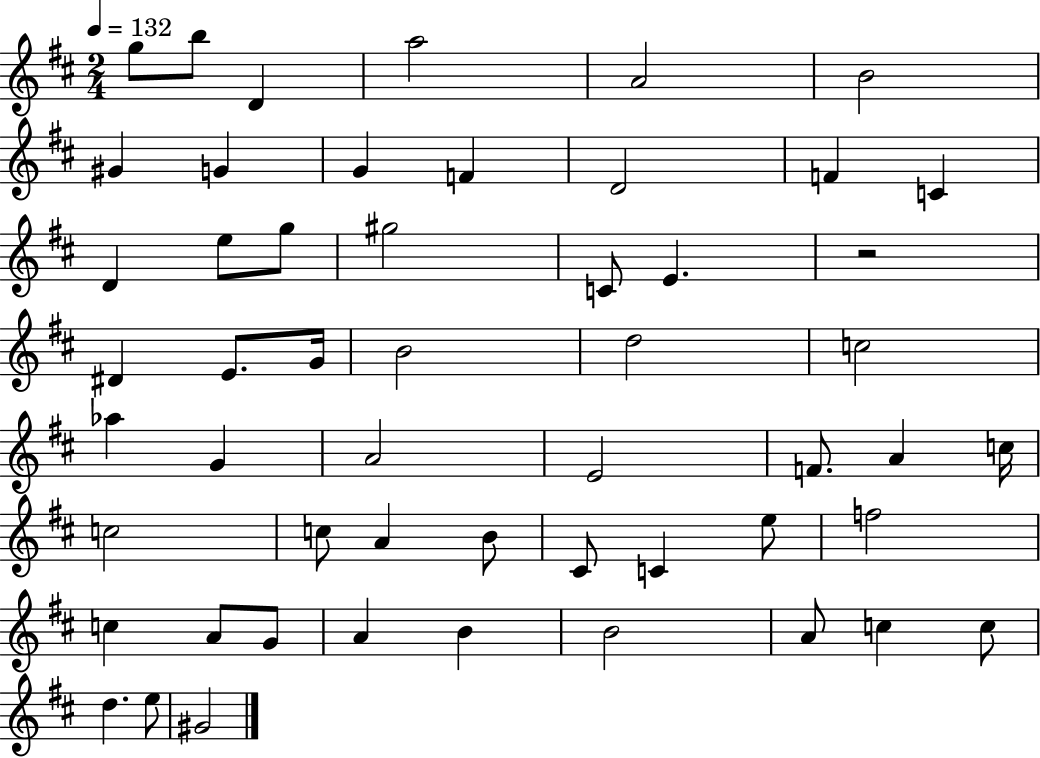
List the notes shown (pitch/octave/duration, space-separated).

G5/e B5/e D4/q A5/h A4/h B4/h G#4/q G4/q G4/q F4/q D4/h F4/q C4/q D4/q E5/e G5/e G#5/h C4/e E4/q. R/h D#4/q E4/e. G4/s B4/h D5/h C5/h Ab5/q G4/q A4/h E4/h F4/e. A4/q C5/s C5/h C5/e A4/q B4/e C#4/e C4/q E5/e F5/h C5/q A4/e G4/e A4/q B4/q B4/h A4/e C5/q C5/e D5/q. E5/e G#4/h